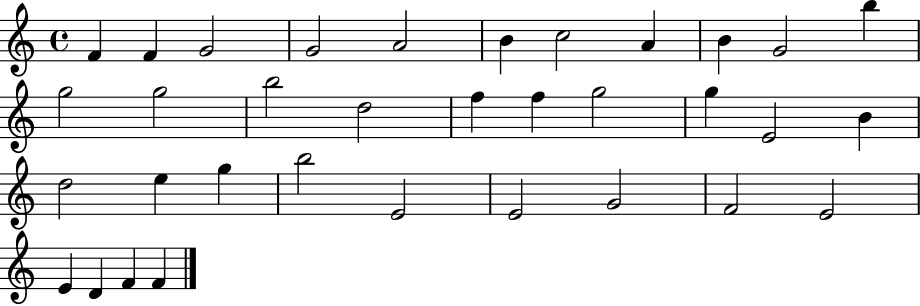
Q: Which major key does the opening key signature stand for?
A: C major